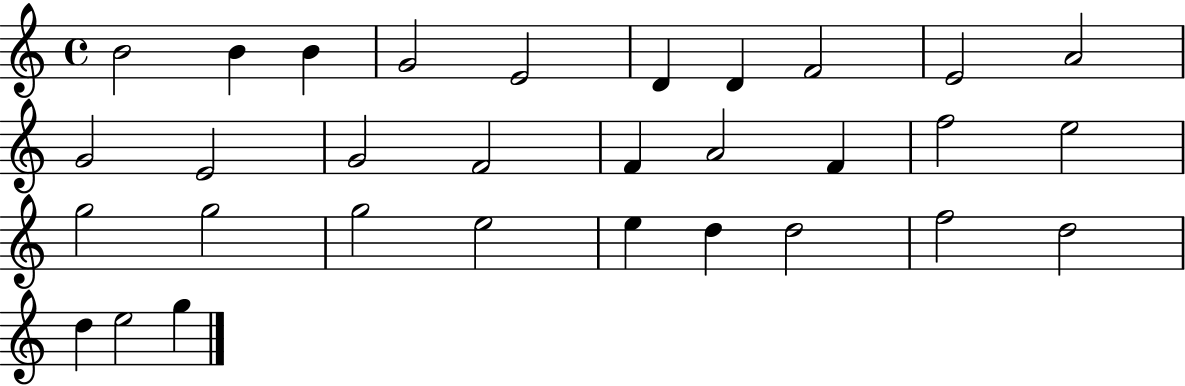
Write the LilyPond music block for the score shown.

{
  \clef treble
  \time 4/4
  \defaultTimeSignature
  \key c \major
  b'2 b'4 b'4 | g'2 e'2 | d'4 d'4 f'2 | e'2 a'2 | \break g'2 e'2 | g'2 f'2 | f'4 a'2 f'4 | f''2 e''2 | \break g''2 g''2 | g''2 e''2 | e''4 d''4 d''2 | f''2 d''2 | \break d''4 e''2 g''4 | \bar "|."
}